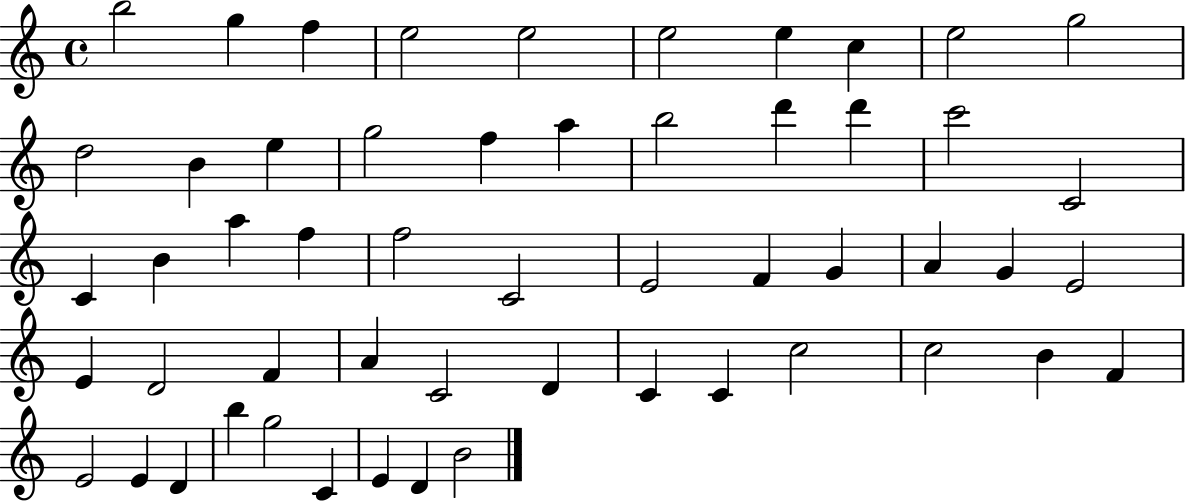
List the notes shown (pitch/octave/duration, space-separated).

B5/h G5/q F5/q E5/h E5/h E5/h E5/q C5/q E5/h G5/h D5/h B4/q E5/q G5/h F5/q A5/q B5/h D6/q D6/q C6/h C4/h C4/q B4/q A5/q F5/q F5/h C4/h E4/h F4/q G4/q A4/q G4/q E4/h E4/q D4/h F4/q A4/q C4/h D4/q C4/q C4/q C5/h C5/h B4/q F4/q E4/h E4/q D4/q B5/q G5/h C4/q E4/q D4/q B4/h